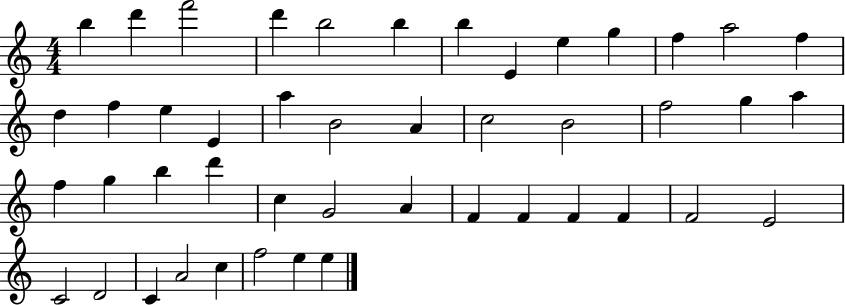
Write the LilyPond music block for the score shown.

{
  \clef treble
  \numericTimeSignature
  \time 4/4
  \key c \major
  b''4 d'''4 f'''2 | d'''4 b''2 b''4 | b''4 e'4 e''4 g''4 | f''4 a''2 f''4 | \break d''4 f''4 e''4 e'4 | a''4 b'2 a'4 | c''2 b'2 | f''2 g''4 a''4 | \break f''4 g''4 b''4 d'''4 | c''4 g'2 a'4 | f'4 f'4 f'4 f'4 | f'2 e'2 | \break c'2 d'2 | c'4 a'2 c''4 | f''2 e''4 e''4 | \bar "|."
}